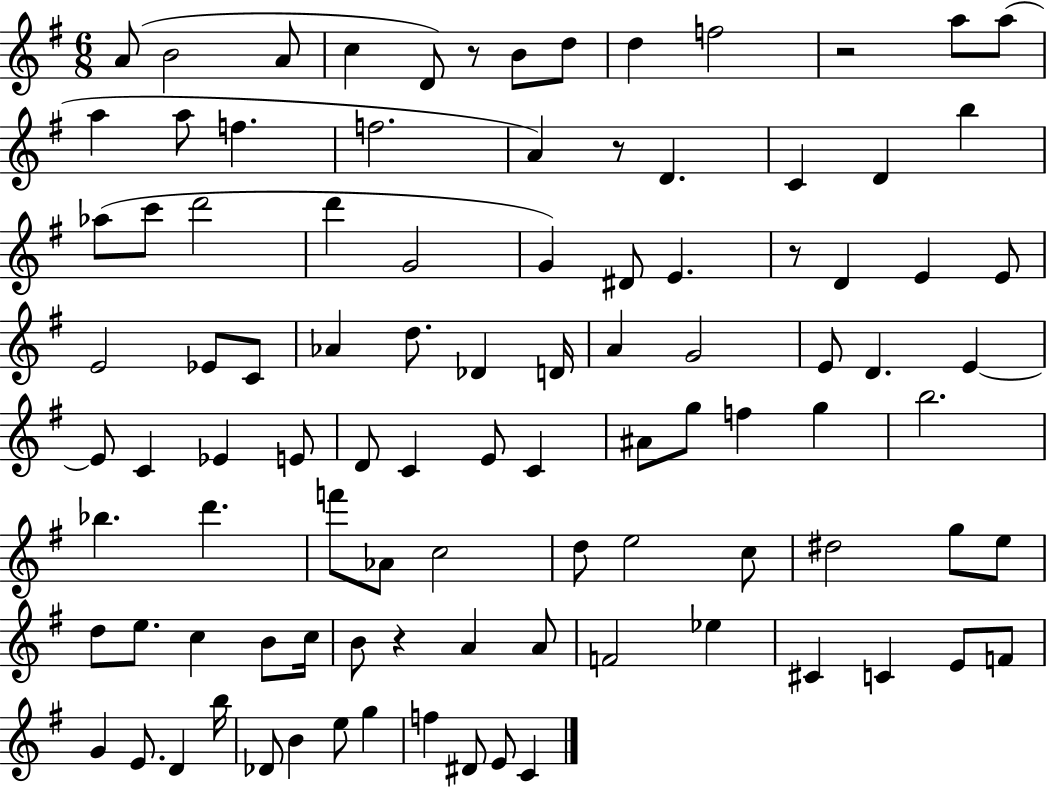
A4/e B4/h A4/e C5/q D4/e R/e B4/e D5/e D5/q F5/h R/h A5/e A5/e A5/q A5/e F5/q. F5/h. A4/q R/e D4/q. C4/q D4/q B5/q Ab5/e C6/e D6/h D6/q G4/h G4/q D#4/e E4/q. R/e D4/q E4/q E4/e E4/h Eb4/e C4/e Ab4/q D5/e. Db4/q D4/s A4/q G4/h E4/e D4/q. E4/q E4/e C4/q Eb4/q E4/e D4/e C4/q E4/e C4/q A#4/e G5/e F5/q G5/q B5/h. Bb5/q. D6/q. F6/e Ab4/e C5/h D5/e E5/h C5/e D#5/h G5/e E5/e D5/e E5/e. C5/q B4/e C5/s B4/e R/q A4/q A4/e F4/h Eb5/q C#4/q C4/q E4/e F4/e G4/q E4/e. D4/q B5/s Db4/e B4/q E5/e G5/q F5/q D#4/e E4/e C4/q